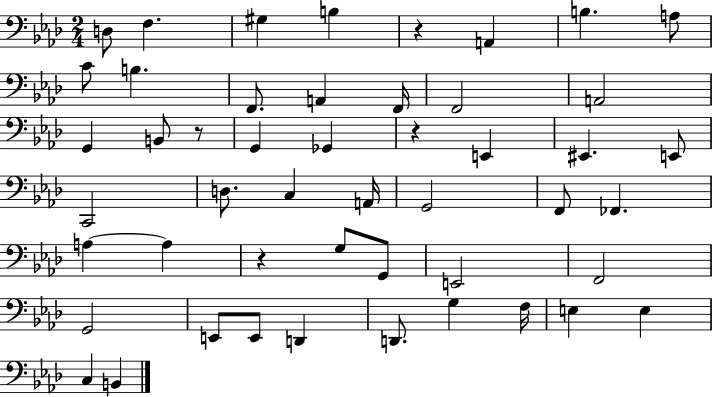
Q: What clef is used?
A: bass